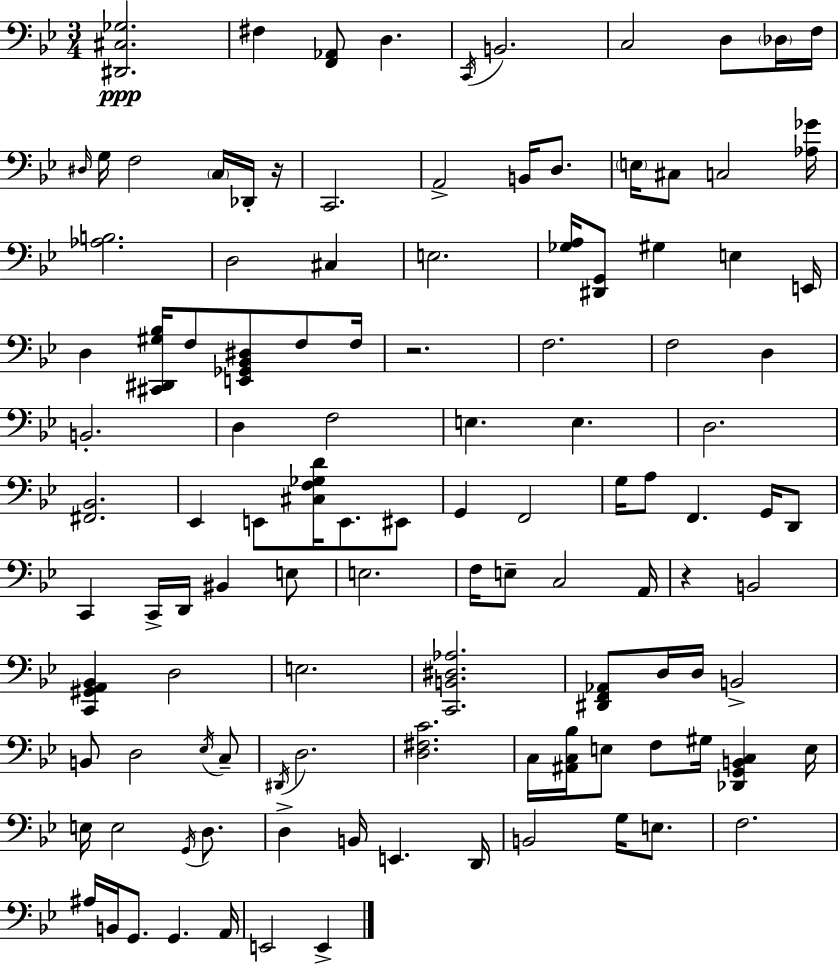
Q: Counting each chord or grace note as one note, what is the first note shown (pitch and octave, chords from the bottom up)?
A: [D#2,C#3,Gb3]